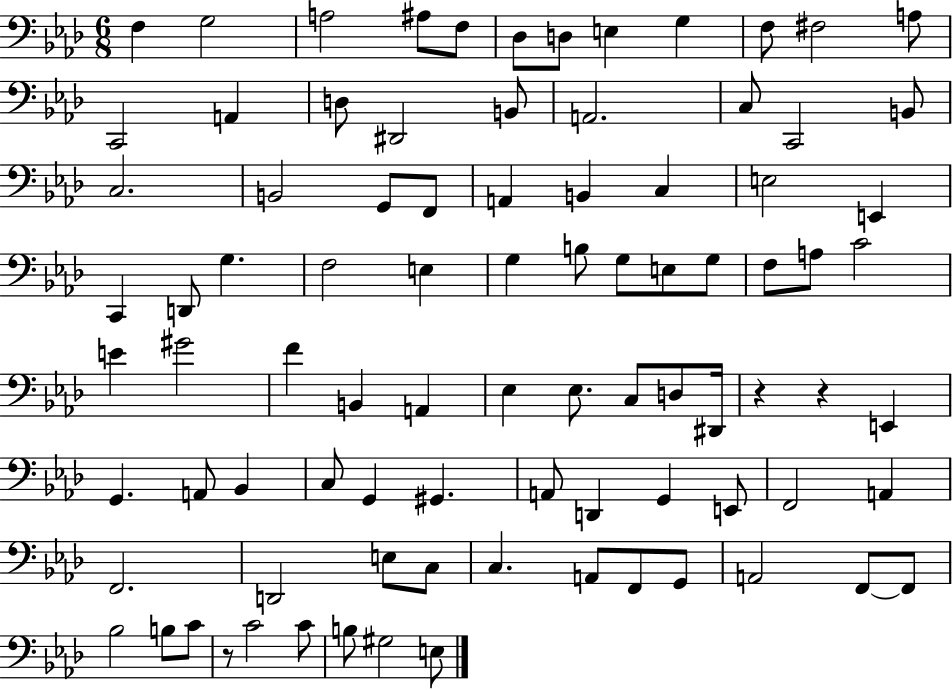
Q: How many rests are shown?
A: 3